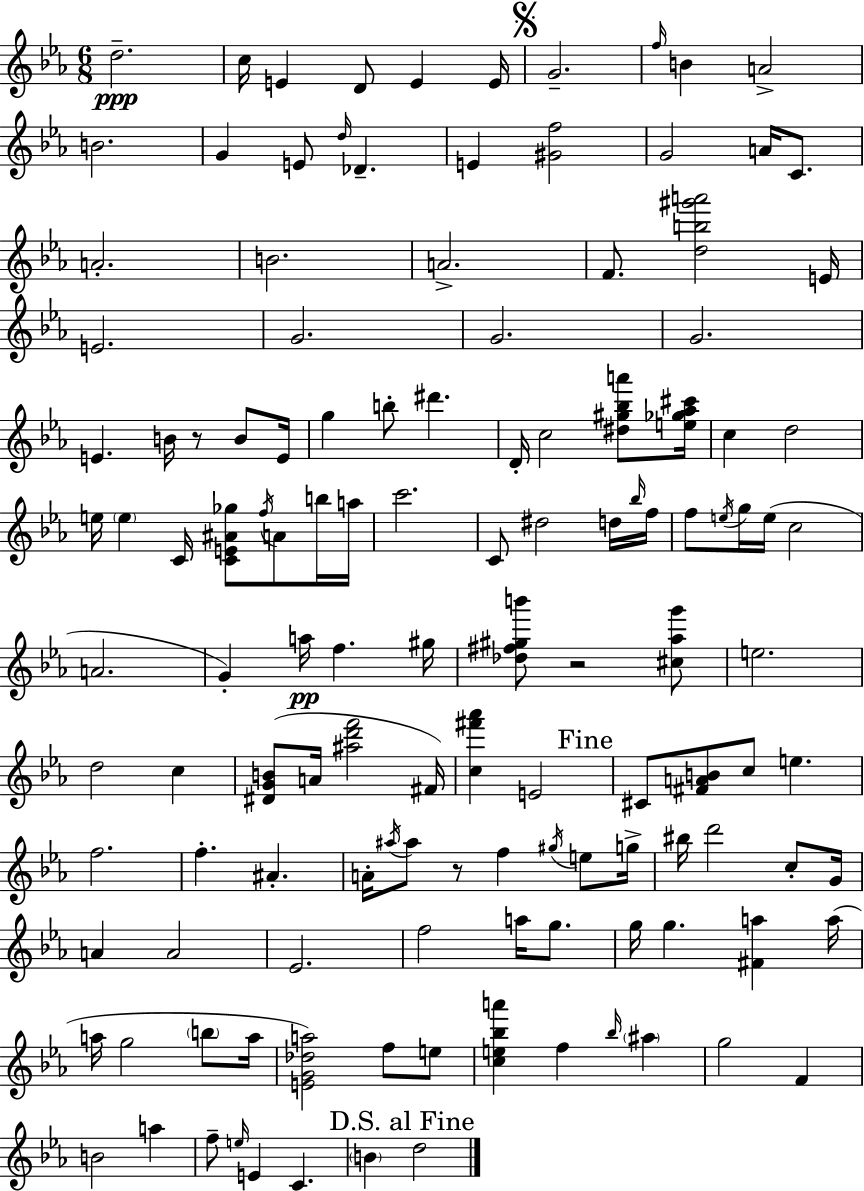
X:1
T:
M:6/8
L:1/8
K:Eb
!ppp!!tenuto!d6 | c/2 =E2 D =E2 =E/2 !segno!| !tenuto!G6 | {f/2} =B2 !accent!=A4 |
=B6 | G2 =E {d/2} !tenuto!_D3 | =E2 [^Gf]4 | G4 =A/2 C3/2 |
.=A6 | =B6 | !accent!=A6 | F3/2 [d=b^g'=a']4 =E/2 |
=E6 | G6 | G6 | G6 |
=E3 =B/2 z =B =E/2 | g2 .=b ^d'3 | .D/2 c4 [^d^gb=a'] [=e_g_a^c']/2 | c2 d4 |
=e/2 =e2 C/2 [C=E^A_g] {/f/2} =A =b/2 =a/2 | c'6 | C ^d4 =d/2 {b/2} f/2 | f {/=e/2} g/2 (=e/2 c4 |
=A6 | .G2) !pp!=a/2 f3 ^g/2 | [_d^f^g=b'] z4 [^ca=g'] | =e6 |
d4 c2 | ([^DG=B] =A/2 [^a=d'f']4 ^F/2) | [c^f'a']2 =E4 "^Fine"| ^C [^F=A=B] =c =e3 |
f6 | .f3 .^A3 | .=A/2 {/^a/2} ^a z f2 {/^g/2} =e !accent!=g/2 | ^b/2 d'4 .c G/2 |
=A2 =A4 | E6 | f4 =a/2 g3/2 | g/2 g3 [^F=a]2 (=a/2 |
=a/2 g4 =b =a/2 | [=EG_d=a]4) f =e | [c=eb=a']2 f2 {b/2} ^a2 | g4 F2 |
=B4 =a2 | !tenuto!f {=e/2} =E2 C3 | =B2 d4 "^D.S. al Fine"|]